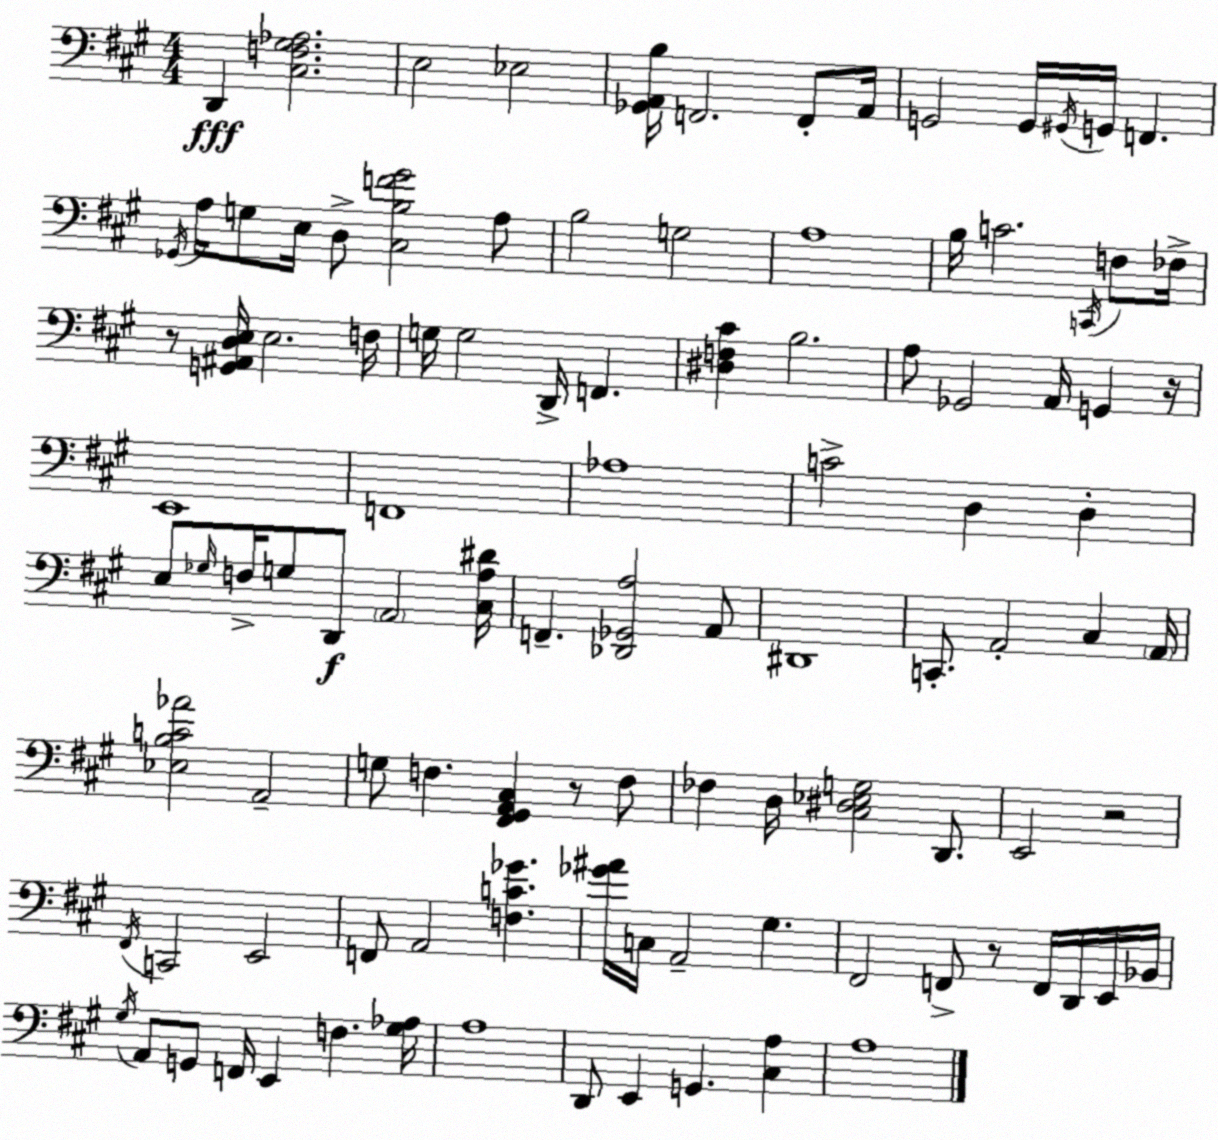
X:1
T:
M:4/4
L:1/8
K:A clef=bass
!fff!D,,2 [C,=F,G,_A,]6 | E,4 _E,4 | [_G,,A,,B,]/2 =F,,6 .=F,, A,,/2 | =G,,4 =G,,/2 {/^G,,/2} =G,,/2 =F,,3 |
{/_G,,/2} A,/2 =G, E,/2 !accent!D, [C,B,=F^G]4 A, | B,4 =G,4 | A,8 | B,/2 =C6 {/=C,,/2} =F, !accent!_F,/2 |
z [=G,,^A,,D,E,]/2 E,6 =F,/2 | =G,/2 =G,4 !accent!D,,/2 =F,,3 | [^D,=F,C]2 B,6 | A, _G,,4 A,,/2 =G,,2 z/2 |
E,,8 | =F,,8 | _A,8 | !accent!=C4 D,2 .D,2 |
E, {_G,/2} !accent!=F,/2 =G, !f!D,, A,,4 [C,A,^D]/2 | !tenuto!=F,,3 [_D,,_G,,A,]4 A,, | ^D,,8 | .=C,,3/2 .A,,4 ^C,2 A,,/2 |
[_E,B,=C_A]4 !tenuto!=A,,4 | =G, =F,3 [^F,,^G,,A,,C,]2 z =F, | _F,2 D,/2 [C,^D,_E,=G,]4 =D,,3/2 | E,,4 z4 |
{/F,,/2} =C,,4 E,,4 | =F,, A,,4 [=F,=C_G]3 | [_G^A]/2 =C,/2 !tenuto!=A,,4 ^G,3 | F,,4 !accent!=F,, z =F,,/2 D,,/2 E,,/2 _B,,/2 |
{/G,/2} A,, =G,, =F,,/2 E,,2 =F,3 [^G,_A,]/2 | A,8 | D,, E,,2 =G,,3 [C,A,]2 | A,8 |]